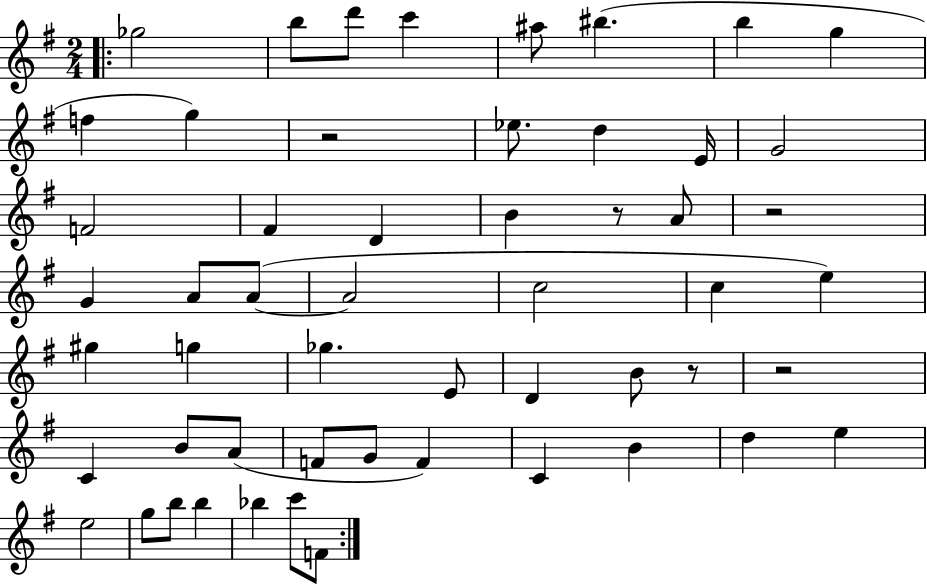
X:1
T:
M:2/4
L:1/8
K:G
|: _g4 | b d' c'2 | ^a (^b3 | b2 g2 |
=f2 g2) | z4 | _e3/2 d2 =E/2 | G4 |
=F4 | F2 D2 | B2 z A | z4 |
G2 A (A- | A4 | c4 | c2 e2) |
^g2 =g2 | _g3 E | D2 B z | z4 |
C2 B (A | =F G =F2) | C2 B2 | d2 e2 |
e4 | g b b2 | _b2 c' =F :|